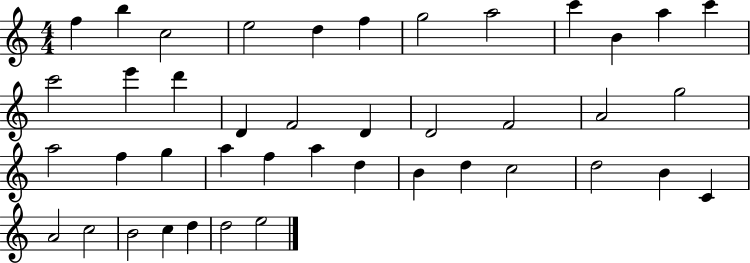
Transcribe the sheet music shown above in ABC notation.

X:1
T:
M:4/4
L:1/8
K:C
f2 b2 c4 | e4 d2 f2 | g4 a4 | c'2 B2 a2 c'2 |
c'4 e'2 d'2 | D2 F4 D2 | D4 F4 | A4 g4 |
a4 f2 g2 | a2 f2 a2 d2 | B2 d2 c4 | d4 B2 C2 |
A4 c4 | B4 c2 d2 | d4 e4 |]